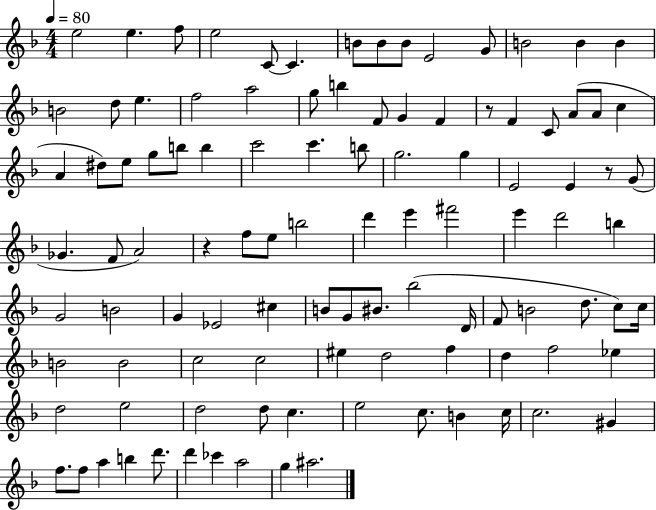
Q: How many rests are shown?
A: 3